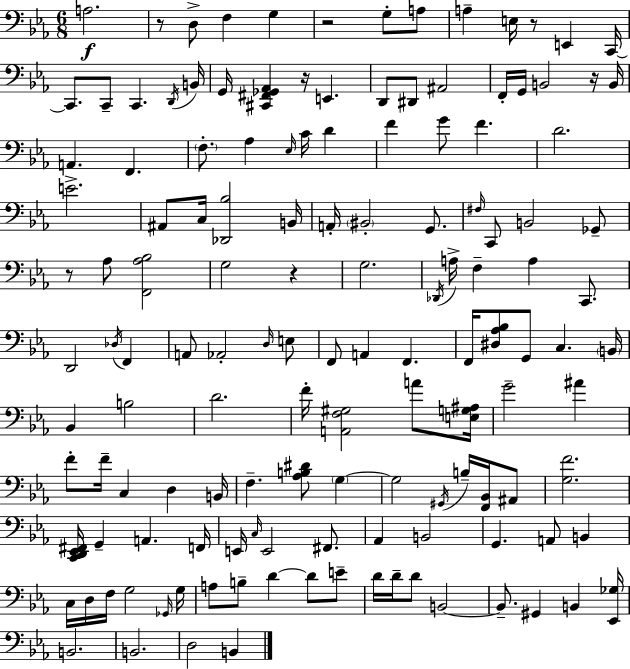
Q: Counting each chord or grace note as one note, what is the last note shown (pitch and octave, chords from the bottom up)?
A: B2